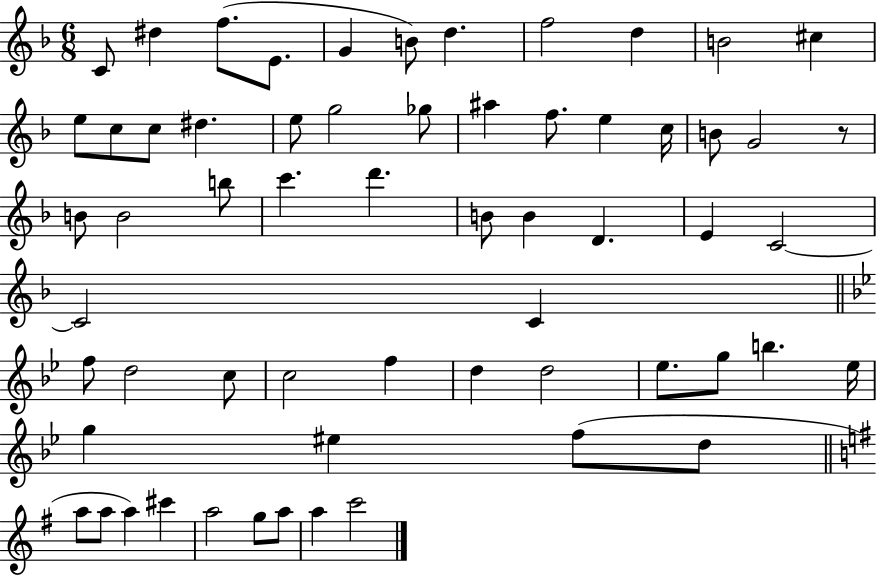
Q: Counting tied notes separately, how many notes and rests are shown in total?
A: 61